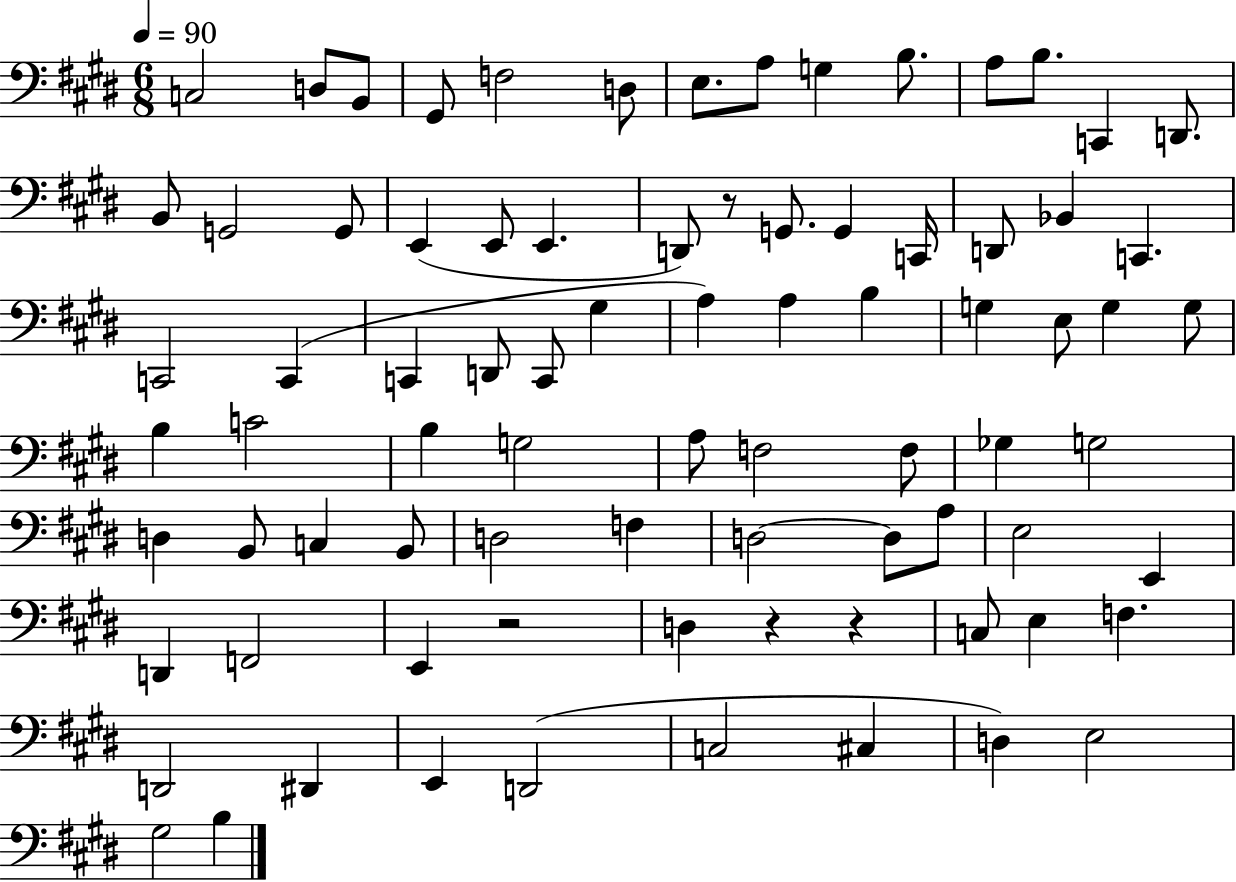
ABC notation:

X:1
T:
M:6/8
L:1/8
Q:1/4=90
K:E clef=bass
=C,4 =D, B,, | G,, =F,4 =D, | E,3/2 A, =G,2 B,3/2 | A, B,3/2 =C,,2 =D,,3/2 |
B,, =G,,4 =G,, | (E,,2 E,, E,,3 | =D,,) z =G,,3/2 =G,,2 =C,,/2 | =D,, _B,,2 =C,,3 |
=C,,4 (=C,,2 | =C,,2 =D,, =C,, G,2 | A,2) A,2 B,2 | =G,2 E, =G,2 =G, |
B,2 =C4 | B,2 =G,4 | A, =F,4 =F, | _G,2 =G,4 |
=D,2 B,, =C,2 B,, | =D,4 =F,2 | =D,4- =D, A, | E,4 E,,2 |
=D,,2 =F,,4 | E,,2 z4 | =D,2 z2 z2 | =C, E,2 =F,3 |
=D,,4 ^D,,2 | E,,2 (=D,,4 | =C,4 ^C,2 | =D,2) E,4 |
G,4 B,2 |]